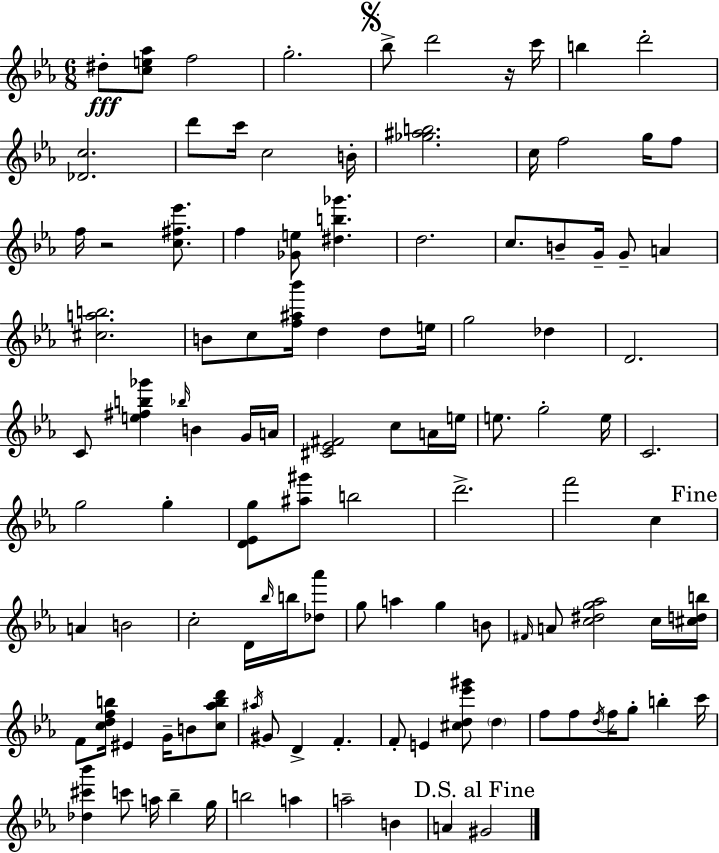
D#5/e [C5,E5,Ab5]/e F5/h G5/h. Bb5/e D6/h R/s C6/s B5/q D6/h [Db4,C5]/h. D6/e C6/s C5/h B4/s [Gb5,A#5,B5]/h. C5/s F5/h G5/s F5/e F5/s R/h [C5,F#5,Eb6]/e. F5/q [Gb4,E5]/e [D#5,B5,Gb6]/q. D5/h. C5/e. B4/e G4/s G4/e A4/q [C#5,A5,B5]/h. B4/e C5/e [F5,A#5,Bb6]/s D5/q D5/e E5/s G5/h Db5/q D4/h. C4/e [E5,F#5,B5,Gb6]/q {Bb5/s} B4/q G4/s A4/s [C#4,Eb4,F#4]/h C5/e A4/s E5/s E5/e. G5/h E5/s C4/h. G5/h G5/q [D4,Eb4,G5]/e [A#5,G#6]/e B5/h D6/h. F6/h C5/q A4/q B4/h C5/h D4/s {Bb5/s} B5/s [Db5,Ab6]/e G5/e A5/q G5/q B4/e {F#4/s} A4/e [C5,D#5,G5,Ab5]/h C5/s [C#5,D5,B5]/s F4/e [C5,D5,F5,B5]/s E#4/q G4/s B4/e [C5,Ab5,B5,D6]/e {A#5/s} G#4/e D4/q F4/q. F4/e E4/q [C#5,D5,Eb6,G#6]/e D5/q F5/e F5/e {D5/s} F5/s G5/e B5/q C6/s [Db5,C#6,Bb6]/q C6/e A5/s Bb5/q G5/s B5/h A5/q A5/h B4/q A4/q G#4/h